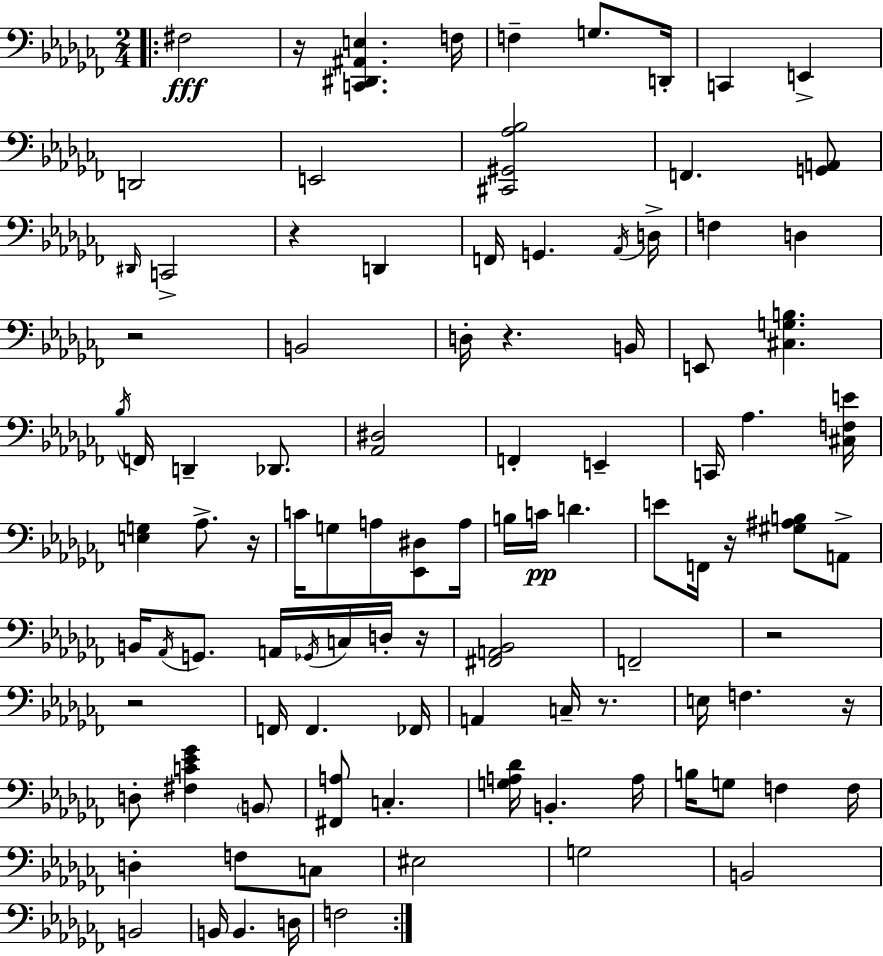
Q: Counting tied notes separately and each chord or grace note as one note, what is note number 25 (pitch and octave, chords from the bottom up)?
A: B2